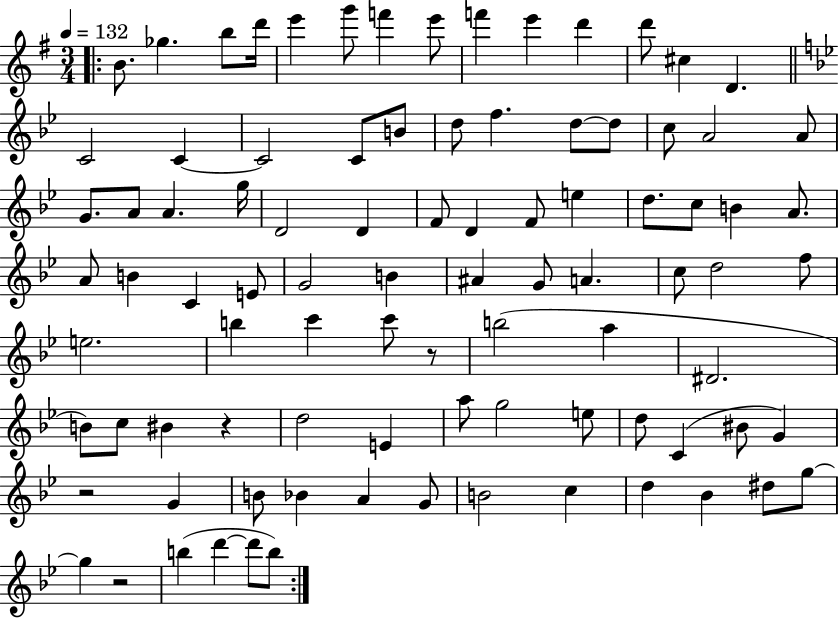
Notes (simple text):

B4/e. Gb5/q. B5/e D6/s E6/q G6/e F6/q E6/e F6/q E6/q D6/q D6/e C#5/q D4/q. C4/h C4/q C4/h C4/e B4/e D5/e F5/q. D5/e D5/e C5/e A4/h A4/e G4/e. A4/e A4/q. G5/s D4/h D4/q F4/e D4/q F4/e E5/q D5/e. C5/e B4/q A4/e. A4/e B4/q C4/q E4/e G4/h B4/q A#4/q G4/e A4/q. C5/e D5/h F5/e E5/h. B5/q C6/q C6/e R/e B5/h A5/q D#4/h. B4/e C5/e B#4/q R/q D5/h E4/q A5/e G5/h E5/e D5/e C4/q B#4/e G4/q R/h G4/q B4/e Bb4/q A4/q G4/e B4/h C5/q D5/q Bb4/q D#5/e G5/e G5/q R/h B5/q D6/q D6/e B5/e